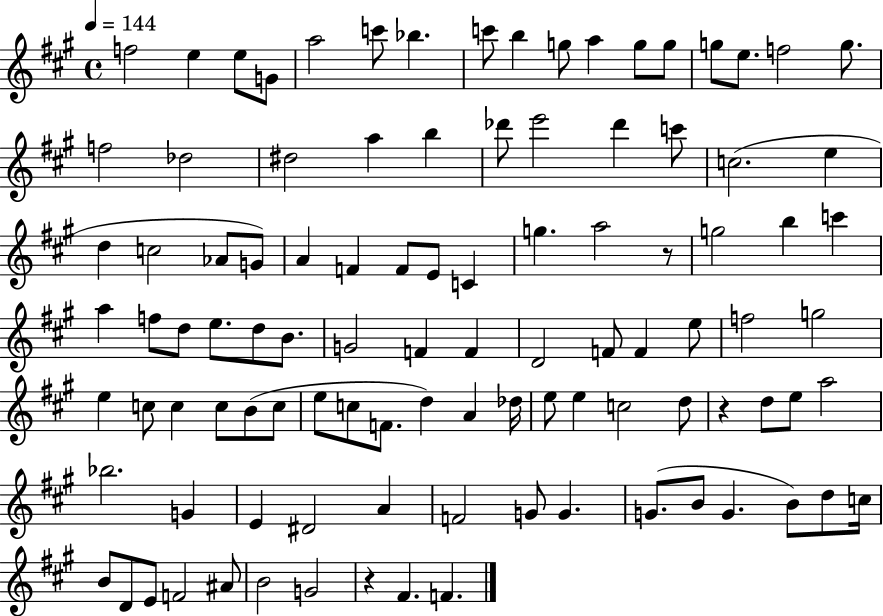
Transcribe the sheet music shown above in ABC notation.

X:1
T:
M:C
L:1/8
Q:1/4=144
K:A
=f4 e2 e =G | a4 =c' _b3 | =c' b2 =g a2 =g =g | =g e3/2 =f4 =g3/2 |
=f4 _d4 | ^d4 a2 b2 | _d' e'4 _d'2 =c' | (=c6 e2 |
d2 =c4 _A =G) | A2 =F2 =F E =C2 | =g3 a4 z | =g4 b2 =c'2 |
a2 =f d e3/2 d B3/2 | =G4 =F2 =F2 | D4 =F =F2 e | =f4 =g4 |
e2 =c =c2 =c (B =c | e =c =F3/2 d2) A2 _d/2 | e e2 =c4 d | z2 d e a4 |
_b6 =G2 | E2 ^D4 A2 | =F4 =G =G3 | (=G3/2 B =G3 B) d =c/2 |
B D E =F4 ^A | B4 =G4 | z2 F3 =F3 |]